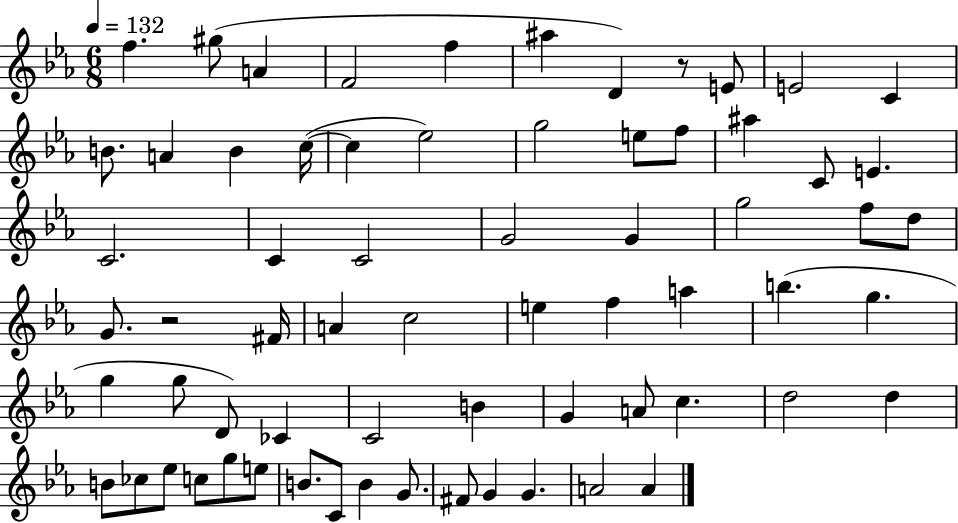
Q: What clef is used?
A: treble